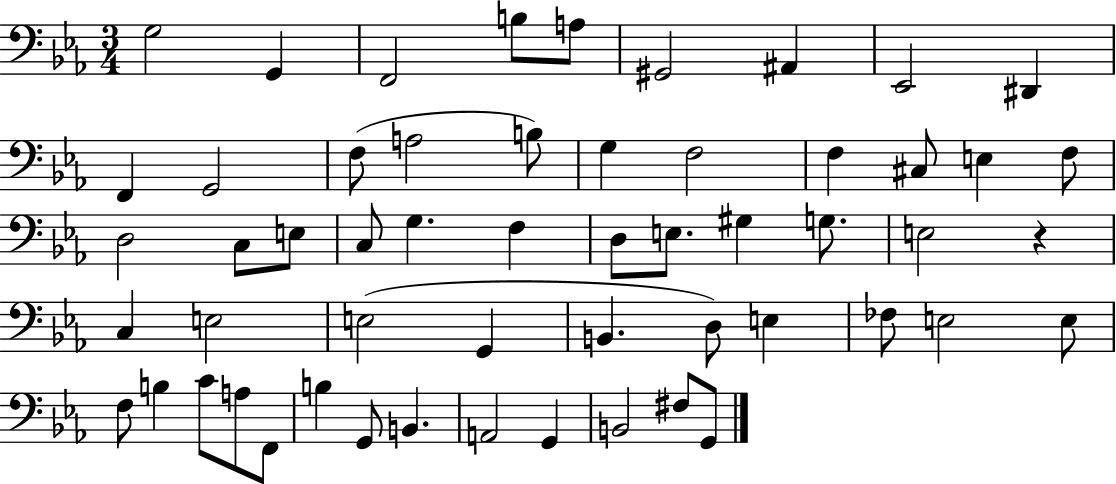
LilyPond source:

{
  \clef bass
  \numericTimeSignature
  \time 3/4
  \key ees \major
  g2 g,4 | f,2 b8 a8 | gis,2 ais,4 | ees,2 dis,4 | \break f,4 g,2 | f8( a2 b8) | g4 f2 | f4 cis8 e4 f8 | \break d2 c8 e8 | c8 g4. f4 | d8 e8. gis4 g8. | e2 r4 | \break c4 e2 | e2( g,4 | b,4. d8) e4 | fes8 e2 e8 | \break f8 b4 c'8 a8 f,8 | b4 g,8 b,4. | a,2 g,4 | b,2 fis8 g,8 | \break \bar "|."
}